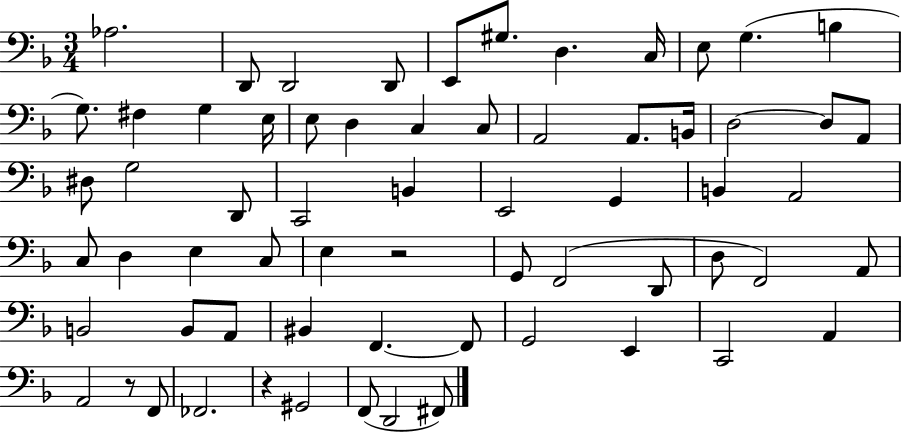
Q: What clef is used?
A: bass